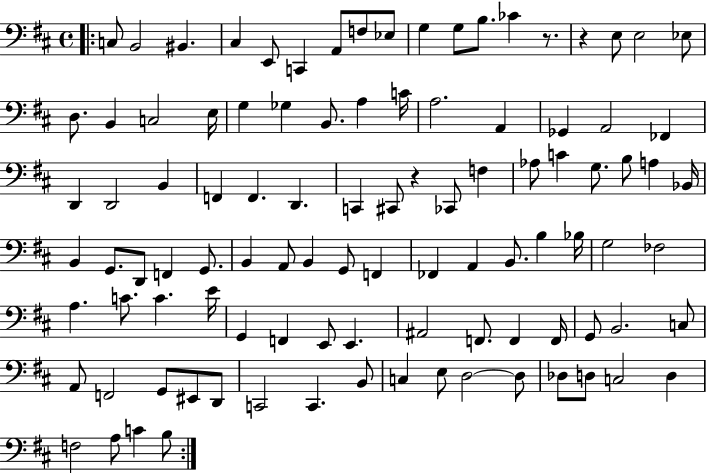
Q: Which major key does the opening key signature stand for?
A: D major